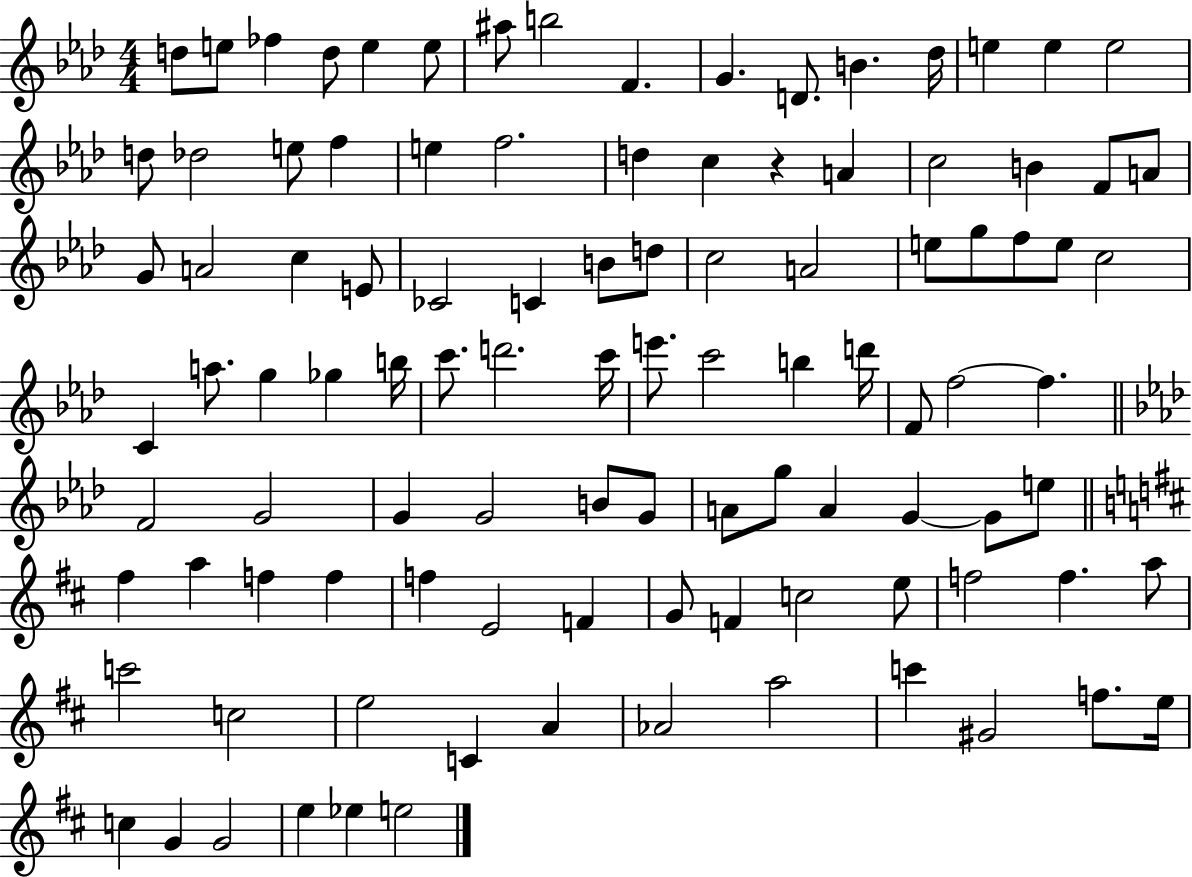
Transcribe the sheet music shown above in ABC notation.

X:1
T:
M:4/4
L:1/8
K:Ab
=d =e _f2 =d =e2 =e | ^a =b4 F3 | G3 =D3/2 =B3 _d/2 | =e2 =e2 =e4 |
=d _d4 =e f2 | =e2 f6 | =d2 c2 z2 =A2 | c4 =B2 F =A |
G =A4 c2 =E | _C4 =C2 =B =d | c4 =A4 | =e g f =e c4 |
C2 =a3/2 g2 _g2 =b/2 | c'3/2 =d'6 c'/2 | =e'3/2 c'4 =b2 =d'/2 | F f4- f3 ||
K:Ab
F4 G4 | G2 G4 =B G | =A g =A2 G2- G =e ||
K:D
f2 a2 =f2 =f2 | =f2 E4 =F2 | G =F2 =c4 e | =f4 =f3 a |
=c'4 =c4 | e4 =C2 A2 | _A4 =a4 | =c'2 ^G4 =f3/2 e/2 |
=c2 G2 G4 | e2 _e2 =e4 |]